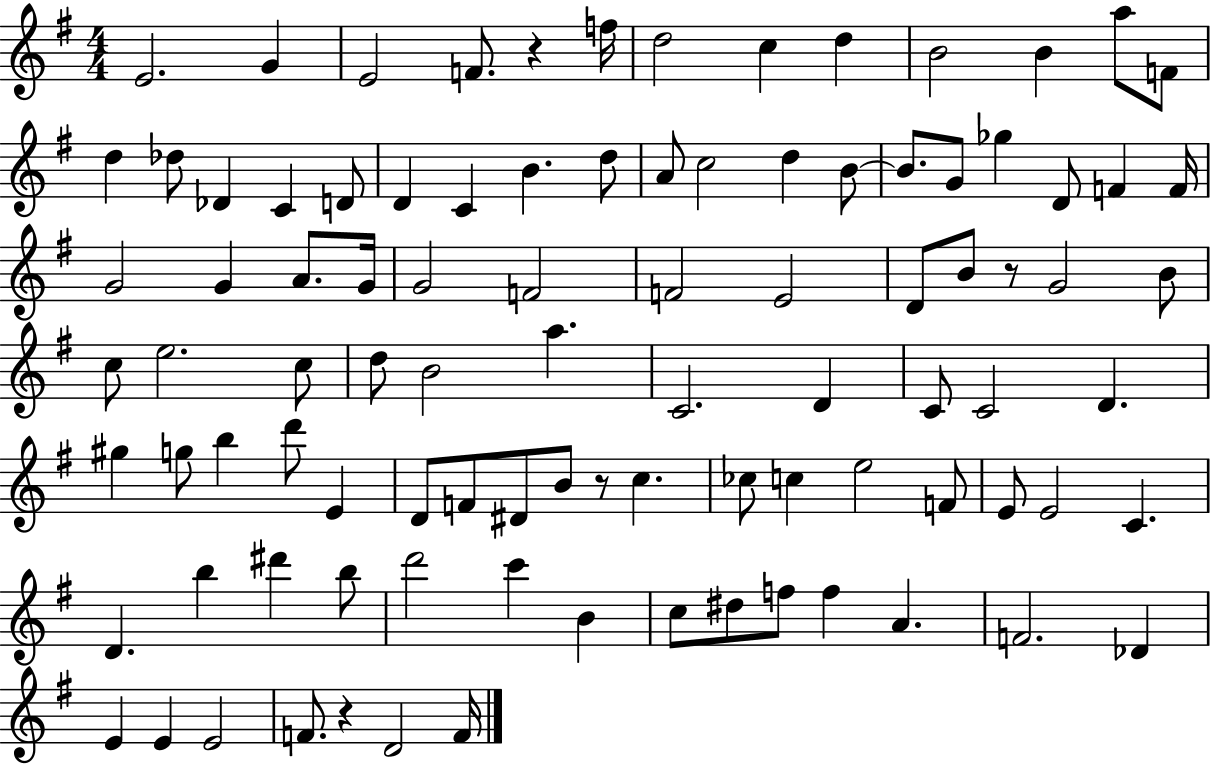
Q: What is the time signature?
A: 4/4